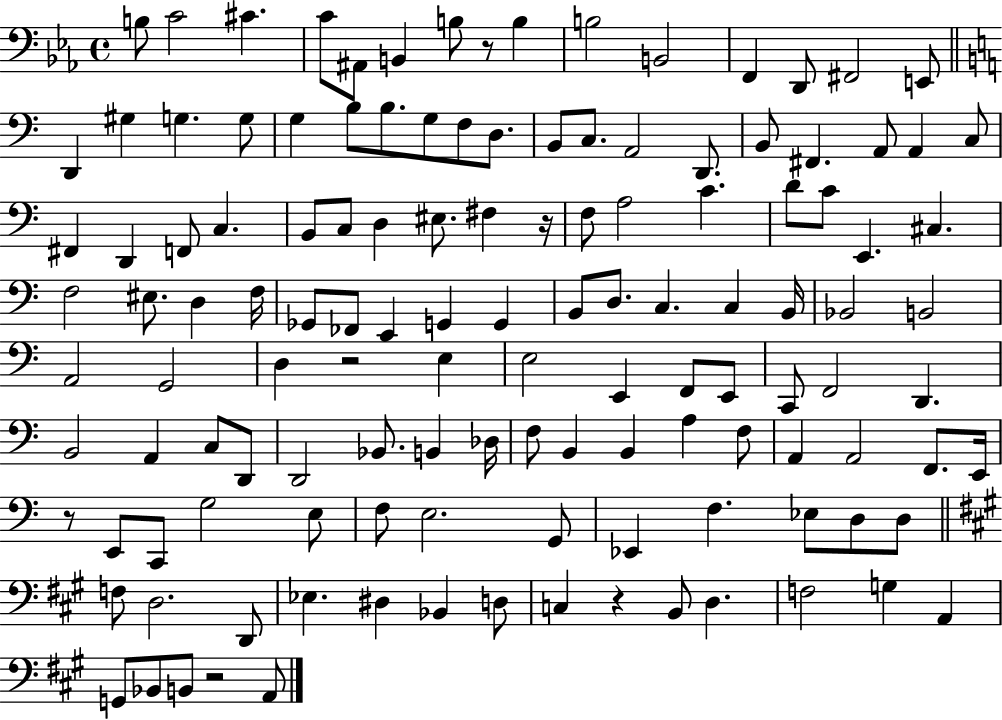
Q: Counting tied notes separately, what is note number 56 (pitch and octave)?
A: E2